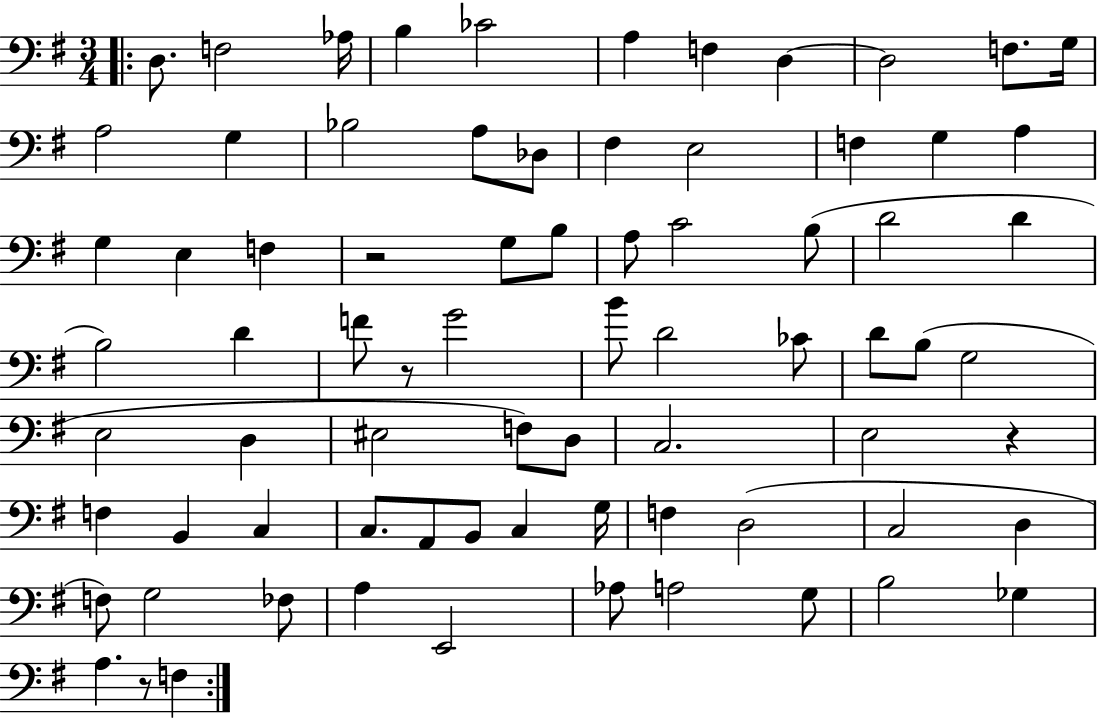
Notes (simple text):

D3/e. F3/h Ab3/s B3/q Cb4/h A3/q F3/q D3/q D3/h F3/e. G3/s A3/h G3/q Bb3/h A3/e Db3/e F#3/q E3/h F3/q G3/q A3/q G3/q E3/q F3/q R/h G3/e B3/e A3/e C4/h B3/e D4/h D4/q B3/h D4/q F4/e R/e G4/h B4/e D4/h Cb4/e D4/e B3/e G3/h E3/h D3/q E#3/h F3/e D3/e C3/h. E3/h R/q F3/q B2/q C3/q C3/e. A2/e B2/e C3/q G3/s F3/q D3/h C3/h D3/q F3/e G3/h Fb3/e A3/q E2/h Ab3/e A3/h G3/e B3/h Gb3/q A3/q. R/e F3/q